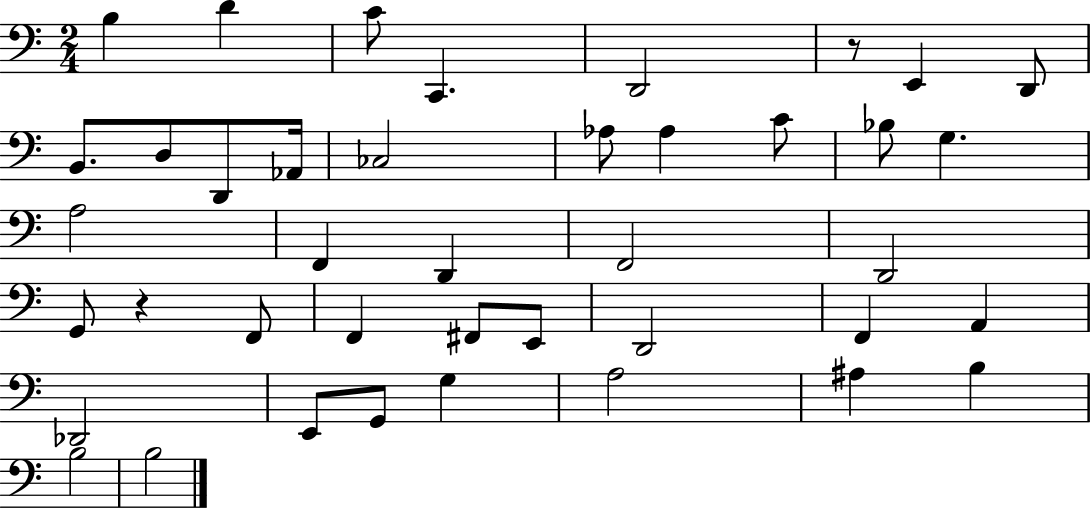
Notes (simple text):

B3/q D4/q C4/e C2/q. D2/h R/e E2/q D2/e B2/e. D3/e D2/e Ab2/s Cb3/h Ab3/e Ab3/q C4/e Bb3/e G3/q. A3/h F2/q D2/q F2/h D2/h G2/e R/q F2/e F2/q F#2/e E2/e D2/h F2/q A2/q Db2/h E2/e G2/e G3/q A3/h A#3/q B3/q B3/h B3/h